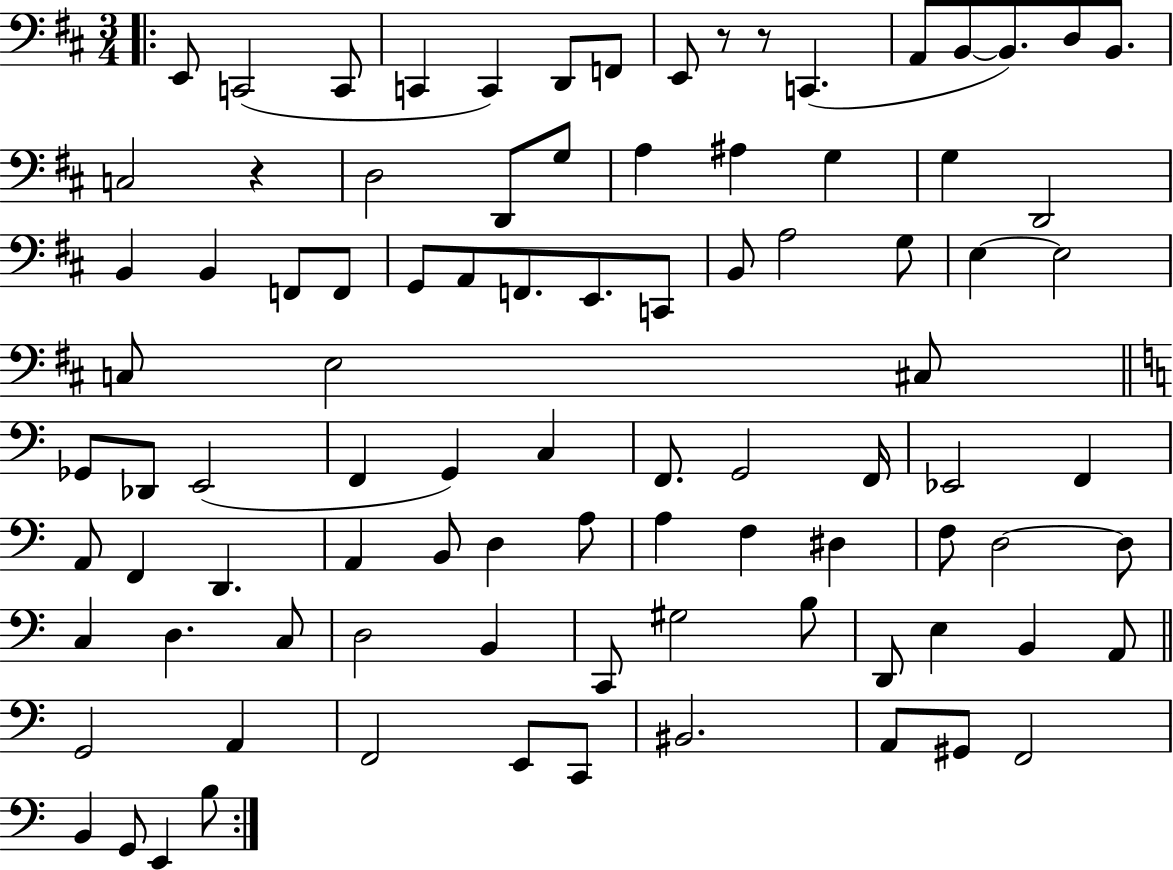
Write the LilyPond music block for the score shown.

{
  \clef bass
  \numericTimeSignature
  \time 3/4
  \key d \major
  \repeat volta 2 { \bar ".|:" e,8 c,2( c,8 | c,4 c,4) d,8 f,8 | e,8 r8 r8 c,4.( | a,8 b,8~ b,8.) d8 b,8. | \break c2 r4 | d2 d,8 g8 | a4 ais4 g4 | g4 d,2 | \break b,4 b,4 f,8 f,8 | g,8 a,8 f,8. e,8. c,8 | b,8 a2 g8 | e4~ e2 | \break c8 e2 cis8 | \bar "||" \break \key a \minor ges,8 des,8 e,2( | f,4 g,4) c4 | f,8. g,2 f,16 | ees,2 f,4 | \break a,8 f,4 d,4. | a,4 b,8 d4 a8 | a4 f4 dis4 | f8 d2~ d8 | \break c4 d4. c8 | d2 b,4 | c,8 gis2 b8 | d,8 e4 b,4 a,8 | \break \bar "||" \break \key c \major g,2 a,4 | f,2 e,8 c,8 | bis,2. | a,8 gis,8 f,2 | \break b,4 g,8 e,4 b8 | }
}